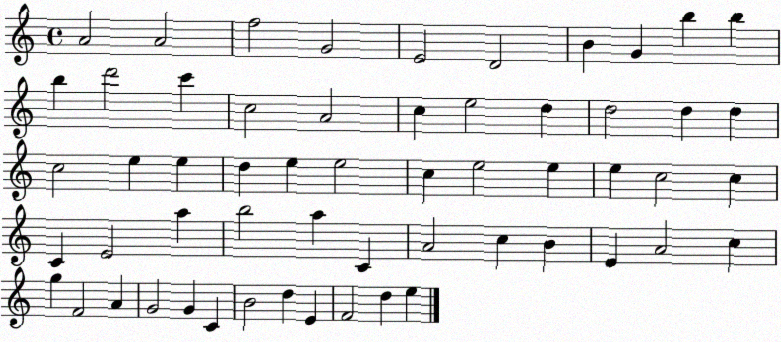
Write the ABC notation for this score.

X:1
T:
M:C
L:1/8
K:C
A4 A4 | f4 G4 | E4 D4 | B2 G2 b2 b2 |
b2 d'4 c'2 | c4 A4 | c2 e4 d2 | d4 d2 d2 |
c4 e2 e2 | d2 e2 e4 | c2 e4 e2 | e2 c4 c2 |
C2 E4 a2 | b4 a2 C2 | A4 c2 B2 | E2 A4 c2 |
g2 F4 A2 | G4 G2 C2 | B4 d2 E2 | F4 d2 e2 |]